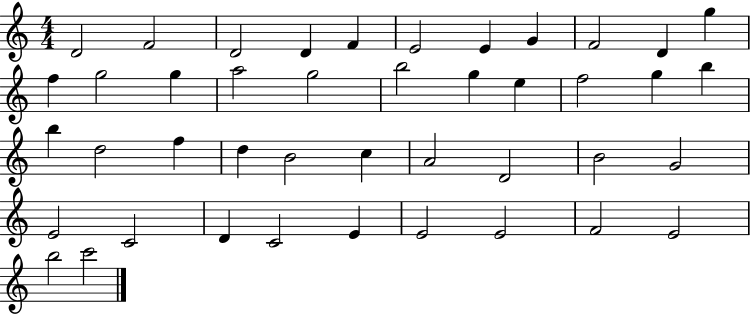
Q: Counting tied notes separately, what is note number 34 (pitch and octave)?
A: C4